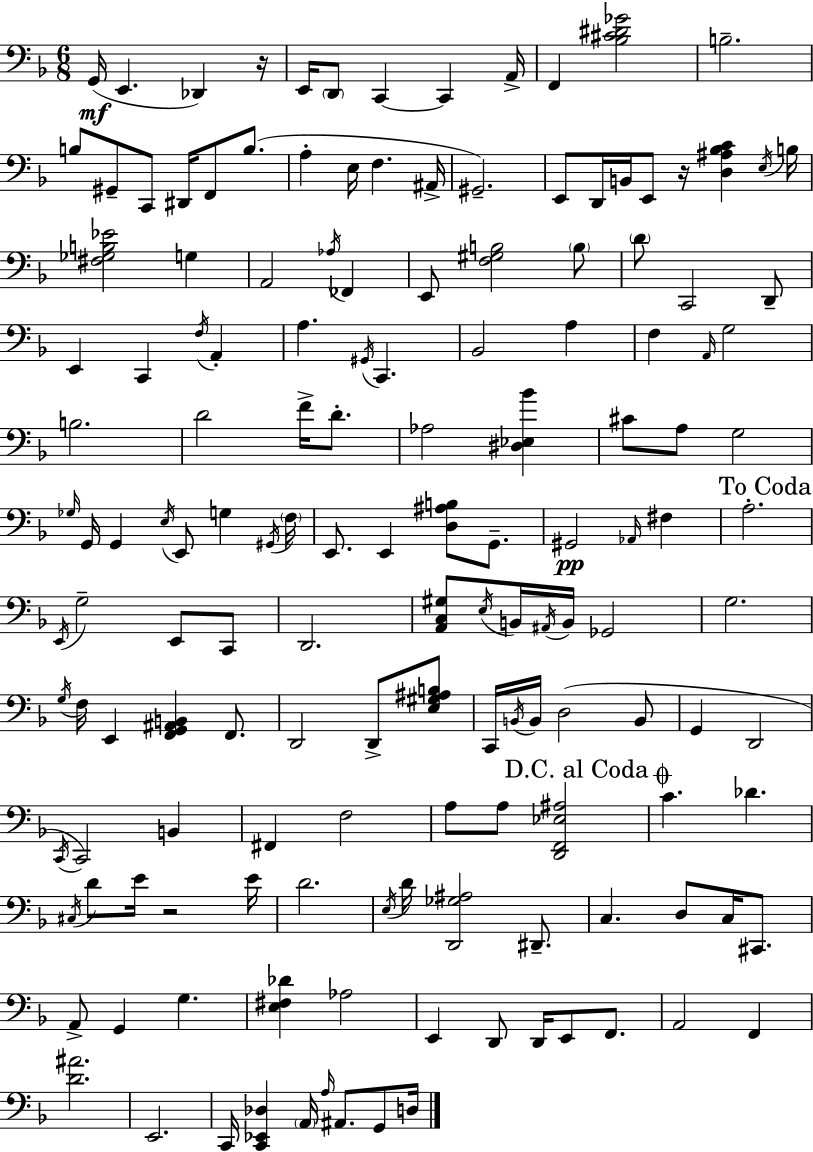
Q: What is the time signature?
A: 6/8